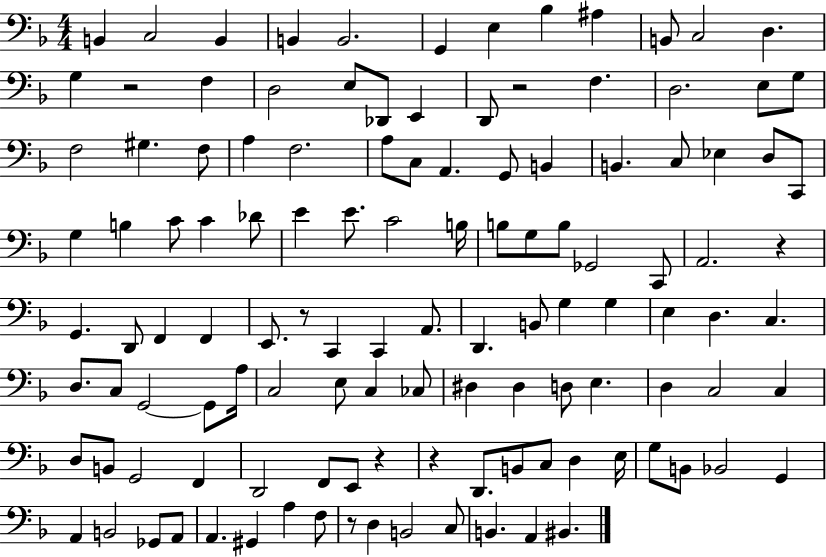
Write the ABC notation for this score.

X:1
T:
M:4/4
L:1/8
K:F clef=bass
=B,,2 C,4 =B,,2 | =B,,2 =B,,6 | G,,2 E,2 B,2 ^A,2 | =B,, C,4 D,3 |
G,2 z4 F,2 | D,4 E, _D,, E,,2 | D,, z4 F,3 | D,6 E, G, |
F,4 ^G,3 F, | A,2 F,6 | A, C, A,,3 G,, =B,,2 | =B,,3 C, _E,2 D, C,, |
G,2 =B,2 C C2 _D | E2 E3/2 C4 =B,/2 | =B, G, =B, _G,,4 C,, | A,,6 z2 |
G,,3 D,, F,,2 F,,2 | E,,3/2 z C,,2 C,,2 A,,3/2 | D,,3 =B,, G,2 G,2 | E,2 D,3 C,3 |
D,3/2 C, G,,4- G,, A,/2 | C,4 E, C,2 _C, | ^D,2 ^D,2 =D, E,3 | D,2 C,4 C,2 |
D, =B,, G,,4 F,,2 | D,,4 F,, E,, z2 | z2 D,,3/2 =B,, C, D,2 E,/2 | G, =B,, _B,,4 G,,2 |
A,,2 =B,,4 _G,, A,, | A,,3 ^G,,2 A,2 F, | z D,2 =B,,4 C, | =B,,3 A,,2 ^B,,3 |]